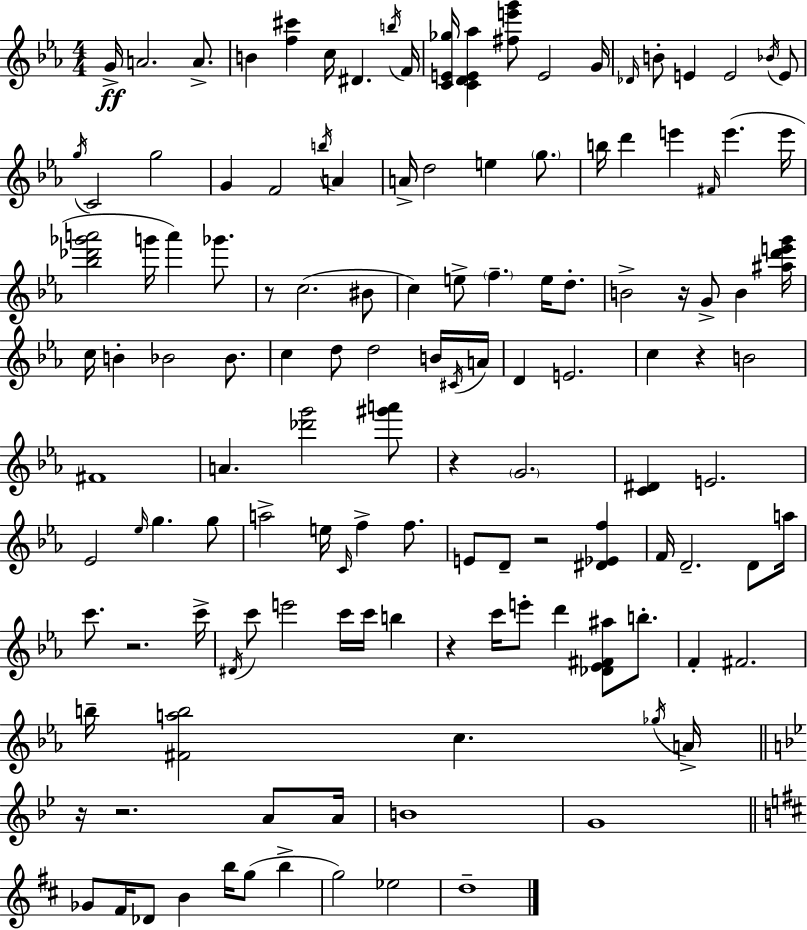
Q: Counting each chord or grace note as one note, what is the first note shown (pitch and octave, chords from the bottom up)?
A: G4